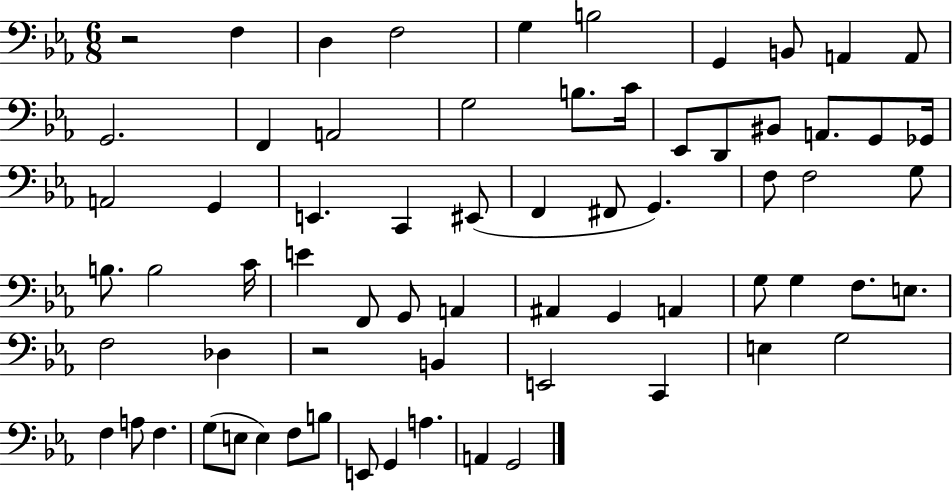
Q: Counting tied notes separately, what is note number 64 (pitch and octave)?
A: A3